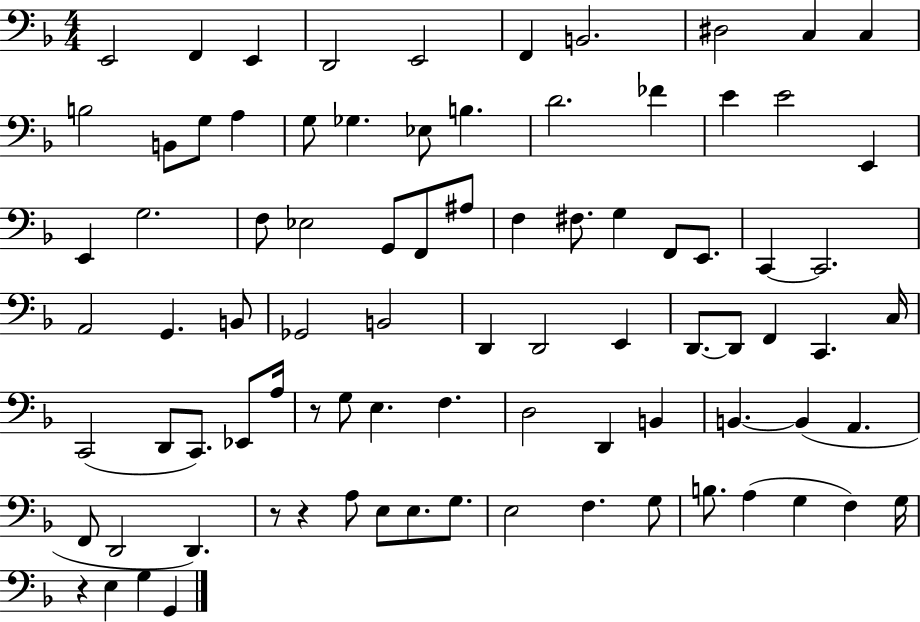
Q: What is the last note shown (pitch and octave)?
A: G2